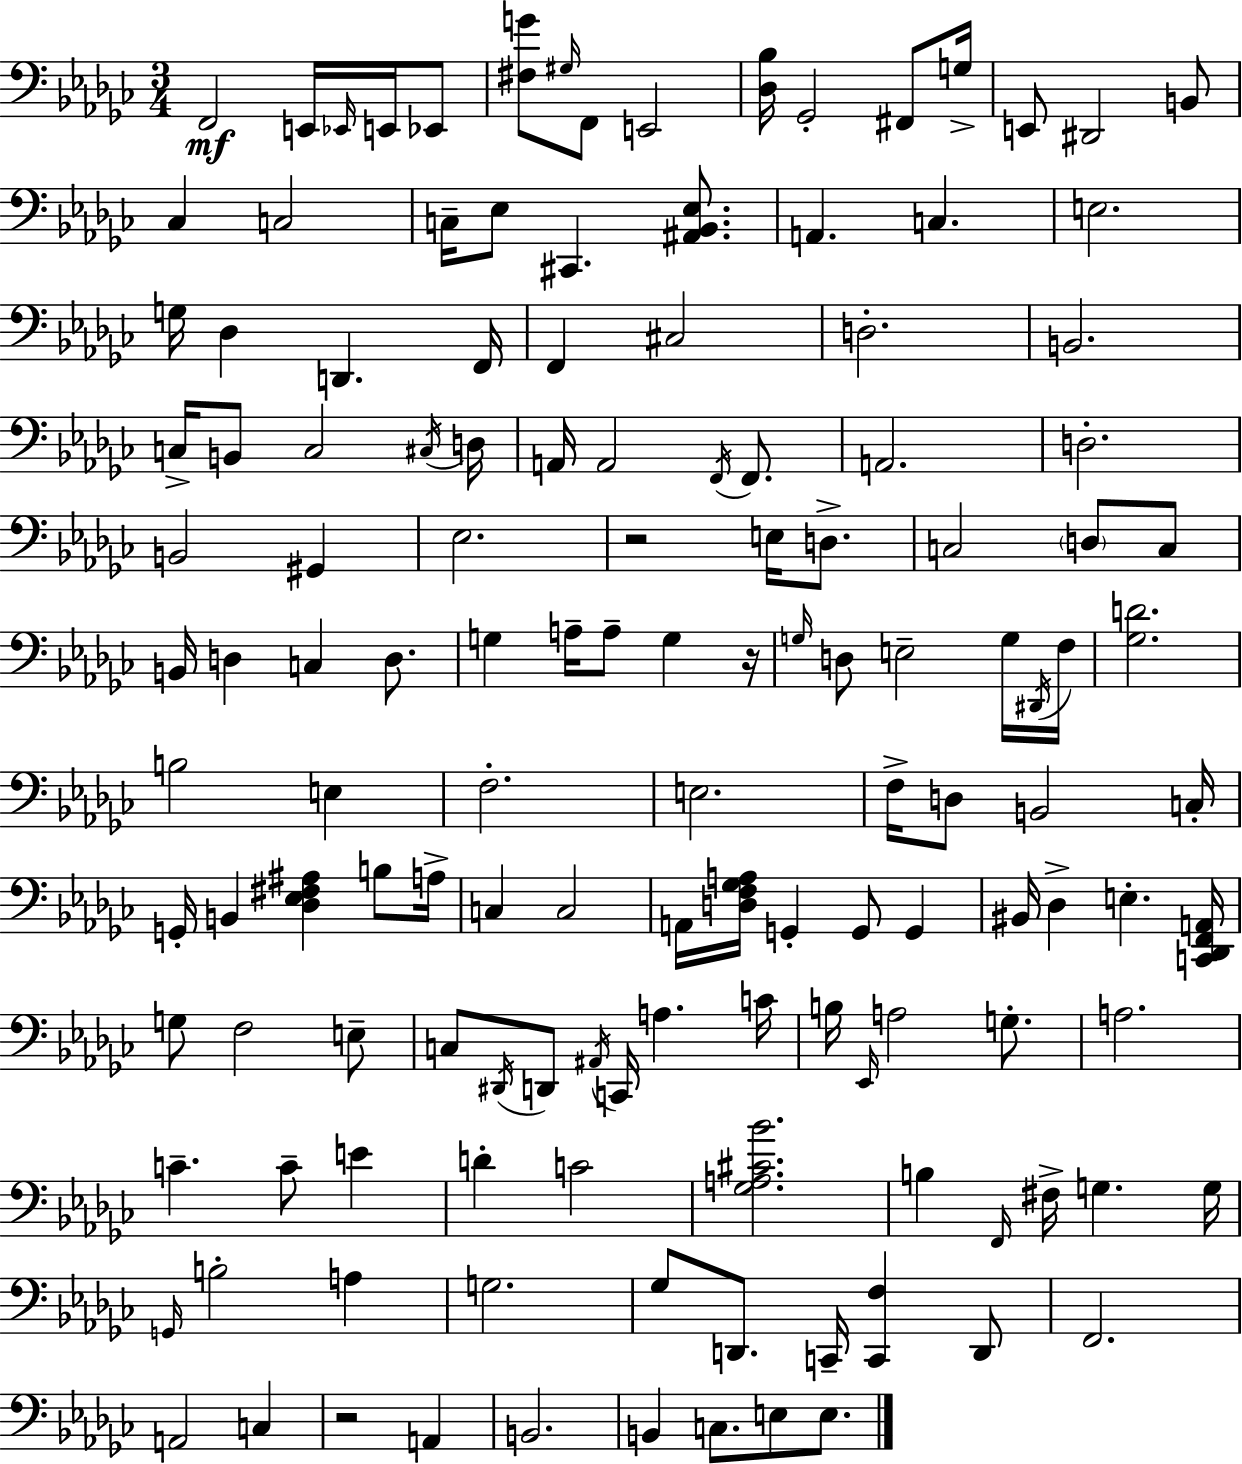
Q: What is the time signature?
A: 3/4